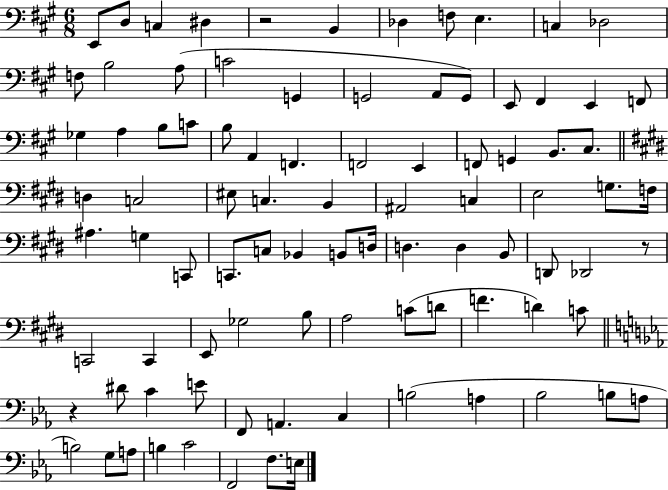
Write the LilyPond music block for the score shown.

{
  \clef bass
  \numericTimeSignature
  \time 6/8
  \key a \major
  e,8 d8 c4 dis4 | r2 b,4 | des4 f8 e4. | c4 des2 | \break f8 b2 a8( | c'2 g,4 | g,2 a,8 g,8) | e,8 fis,4 e,4 f,8 | \break ges4 a4 b8 c'8 | b8 a,4 f,4. | f,2 e,4 | f,8 g,4 b,8. cis8. | \break \bar "||" \break \key e \major d4 c2 | eis8 c4. b,4 | ais,2 c4 | e2 g8. f16 | \break ais4. g4 c,8 | c,8. c8 bes,4 b,8 d16 | d4. d4 b,8 | d,8 des,2 r8 | \break c,2 c,4 | e,8 ges2 b8 | a2 c'8( d'8 | f'4. d'4) c'8 | \break \bar "||" \break \key ees \major r4 dis'8 c'4 e'8 | f,8 a,4. c4 | b2( a4 | bes2 b8 a8 | \break b2) g8 a8 | b4 c'2 | f,2 f8. e16 | \bar "|."
}